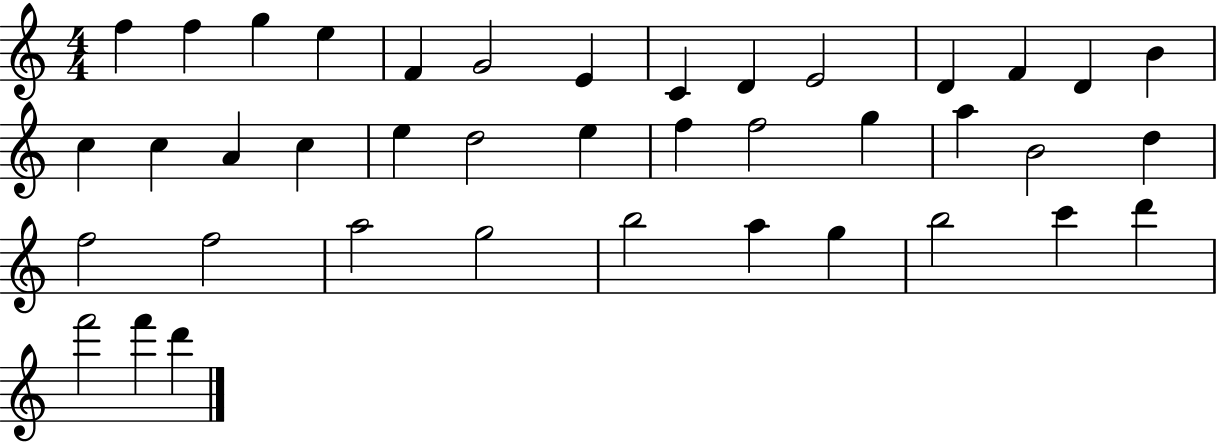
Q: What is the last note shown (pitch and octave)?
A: D6